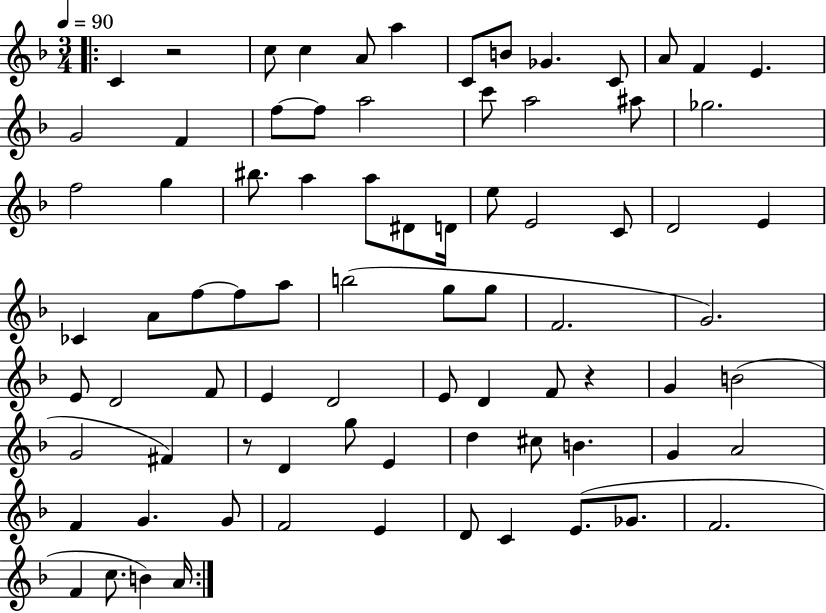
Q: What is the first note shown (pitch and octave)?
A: C4